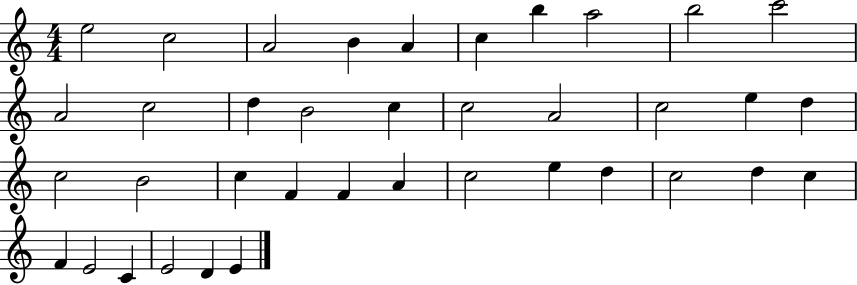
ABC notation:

X:1
T:
M:4/4
L:1/8
K:C
e4 c4 | A4 B2 A2 | c2 b2 a4 | b4 c'4 |
A4 c4 | d2 B4 c2 | c4 A4 | c4 e2 d2 |
c4 B4 | c2 F2 F2 A2 | c4 e2 d2 | c4 d2 c2 |
F2 E4 C2 | E4 D2 E2 |]